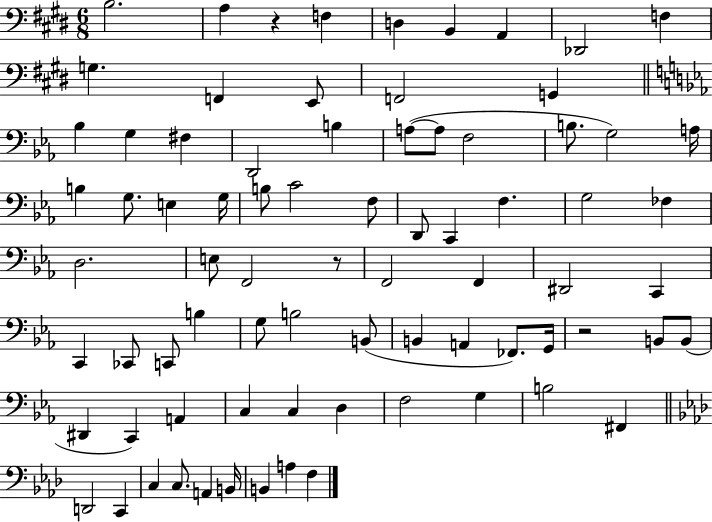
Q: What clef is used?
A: bass